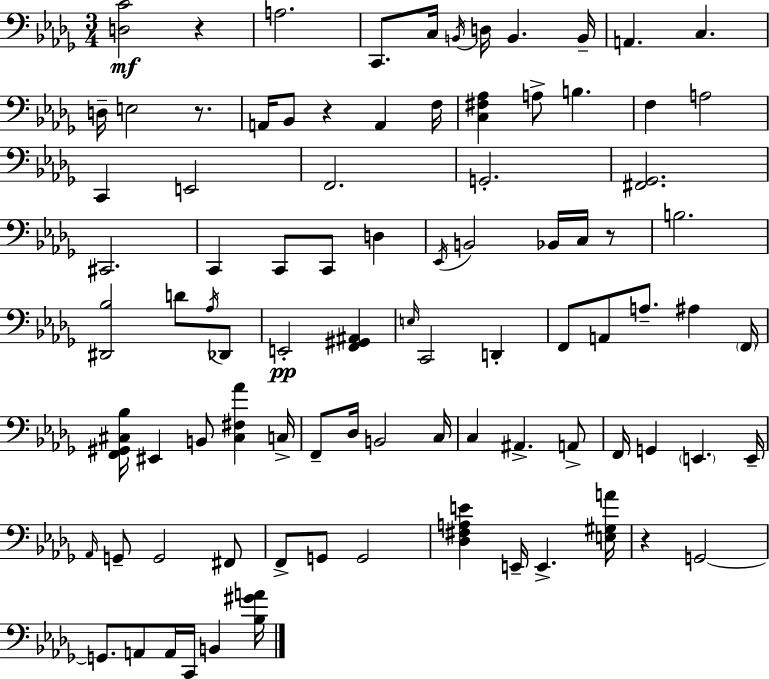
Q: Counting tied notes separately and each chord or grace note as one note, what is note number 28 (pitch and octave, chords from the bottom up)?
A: C2